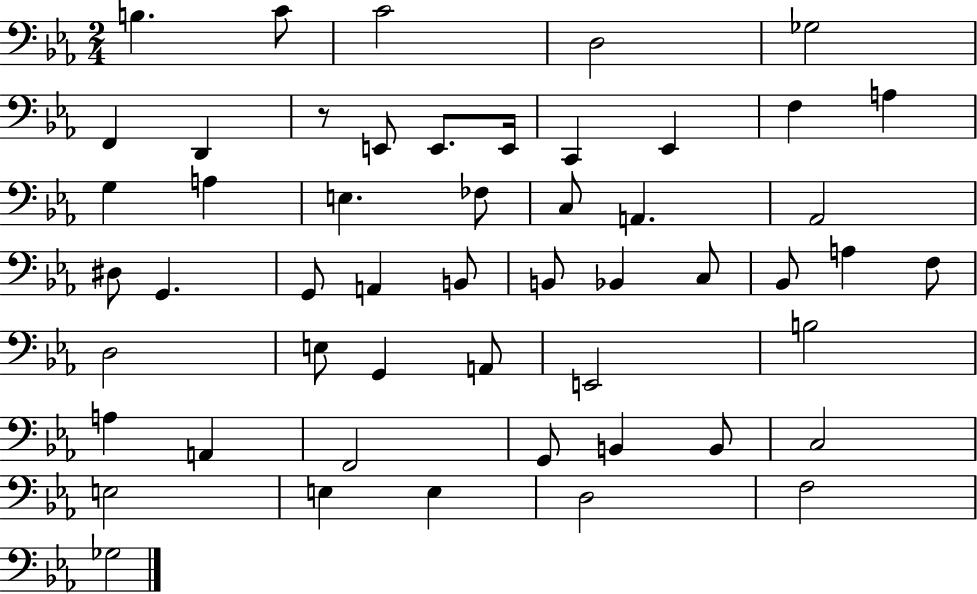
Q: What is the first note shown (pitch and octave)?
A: B3